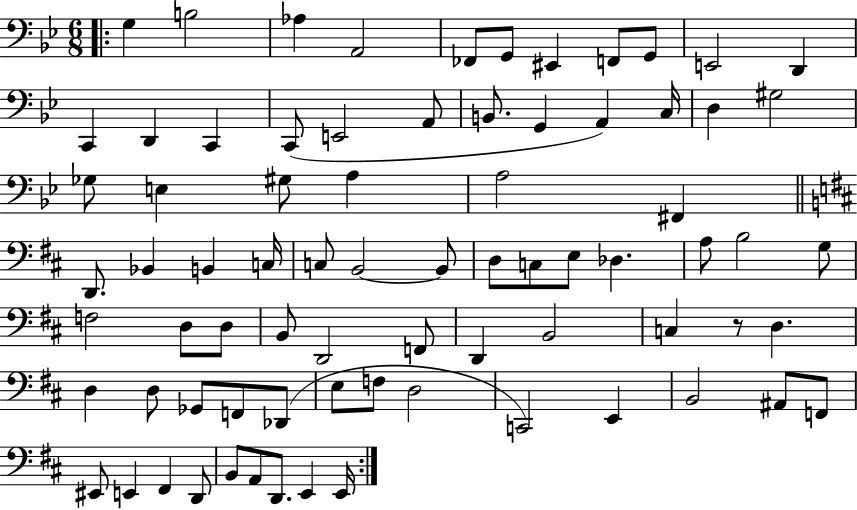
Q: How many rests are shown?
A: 1